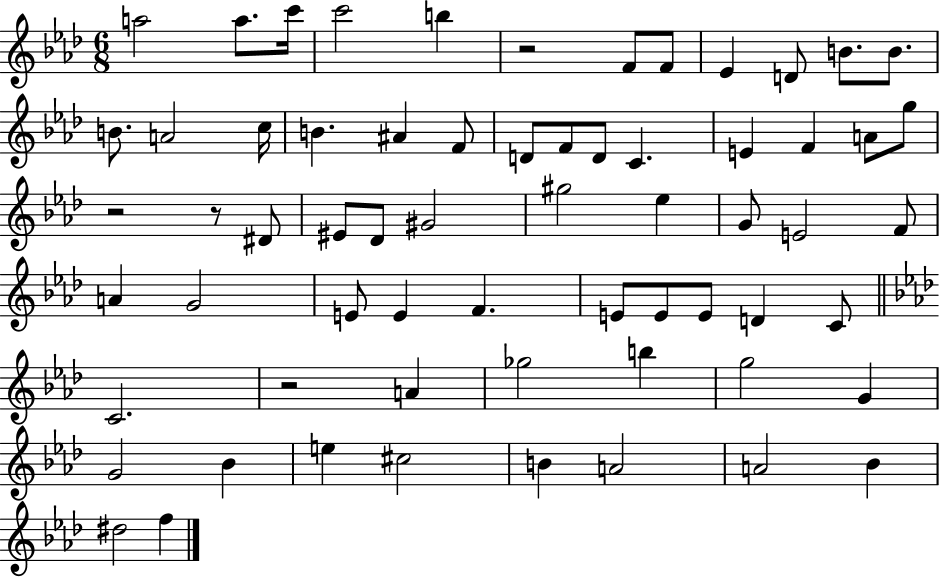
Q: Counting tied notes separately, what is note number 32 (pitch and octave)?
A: G4